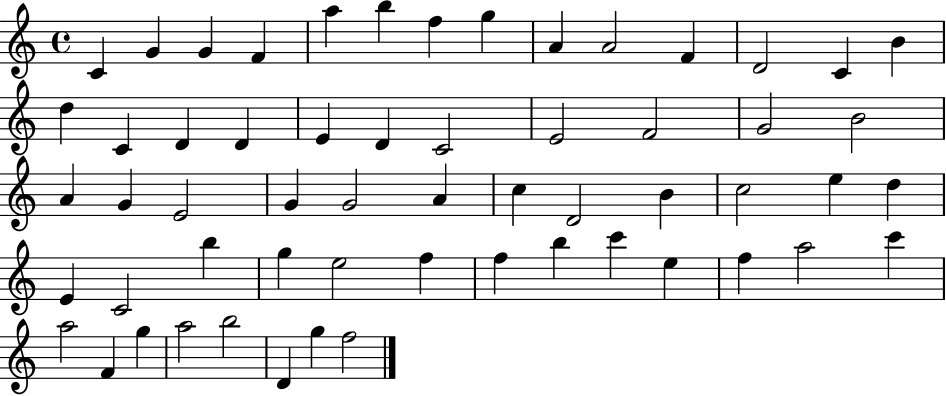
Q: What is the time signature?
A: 4/4